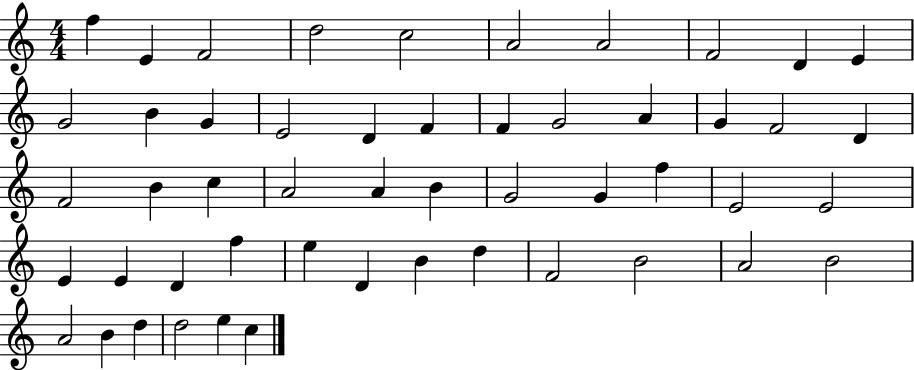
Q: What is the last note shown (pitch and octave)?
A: C5